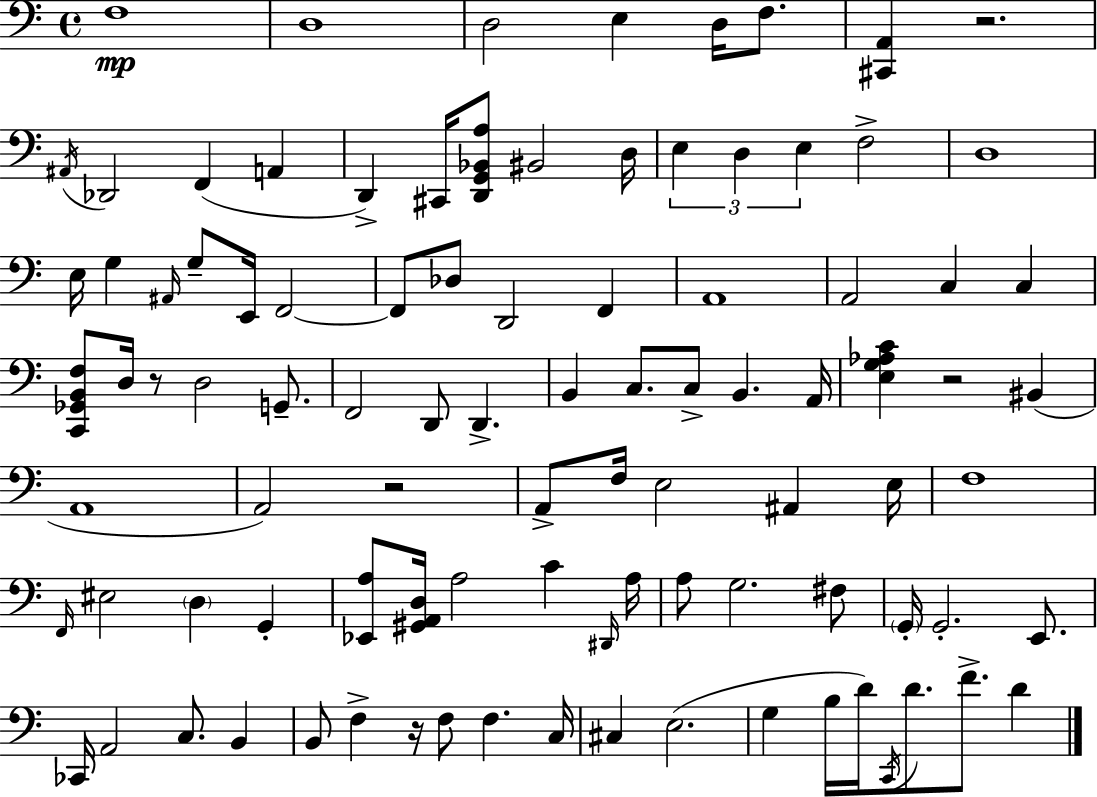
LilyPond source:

{
  \clef bass
  \time 4/4
  \defaultTimeSignature
  \key c \major
  f1\mp | d1 | d2 e4 d16 f8. | <cis, a,>4 r2. | \break \acciaccatura { ais,16 } des,2 f,4( a,4 | d,4->) cis,16 <d, g, bes, a>8 bis,2 d16 | \tuplet 3/2 { e4 d4 e4 } f2-> | d1 | \break e16 g4 \grace { ais,16 } g8-- e,16 f,2~ | f,8 des8 d,2 f,4 | a,1 | a,2 c4 c4 | \break <c, ges, b, f>8 d16 r8 d2 g,8.-- | f,2 d,8 d,4.-> | b,4 c8. c8-> b,4. a,16 | <e g aes c'>4 r2 bis,4( | \break a,1 | a,2) r2 | a,8-> f16 e2 ais,4 e16 | f1 | \break \grace { f,16 } eis2 \parenthesize d4 g,4-. | <ees, a>8 <gis, a, d>16 a2 c'4 \grace { dis,16 } a16 | a8 g2. fis8 | \parenthesize g,16-. g,2.-. e,8. | \break ces,16 a,2 c8. b,4 | b,8 f4-> r16 f8 f4. c16 | cis4 e2.( | g4 b16 d'16) \acciaccatura { c,16 } d'8. f'8.-> d'4 | \break \bar "|."
}